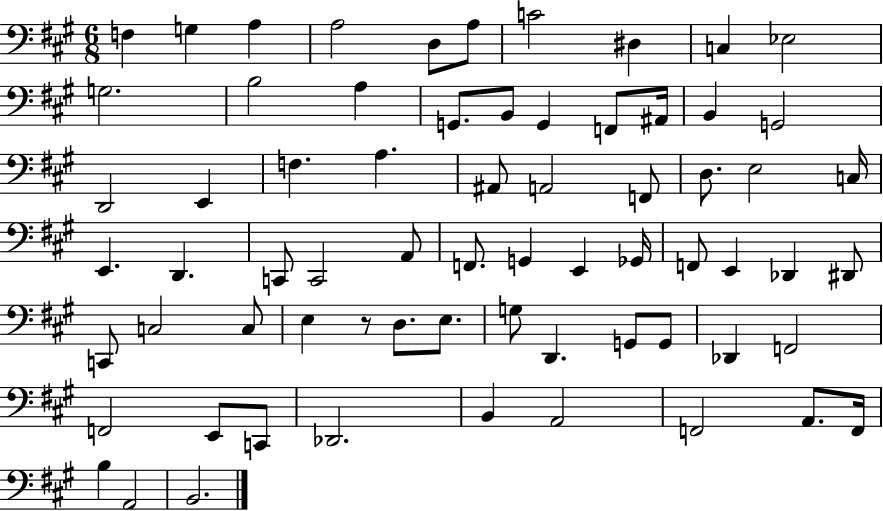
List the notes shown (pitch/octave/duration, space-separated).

F3/q G3/q A3/q A3/h D3/e A3/e C4/h D#3/q C3/q Eb3/h G3/h. B3/h A3/q G2/e. B2/e G2/q F2/e A#2/s B2/q G2/h D2/h E2/q F3/q. A3/q. A#2/e A2/h F2/e D3/e. E3/h C3/s E2/q. D2/q. C2/e C2/h A2/e F2/e. G2/q E2/q Gb2/s F2/e E2/q Db2/q D#2/e C2/e C3/h C3/e E3/q R/e D3/e. E3/e. G3/e D2/q. G2/e G2/e Db2/q F2/h F2/h E2/e C2/e Db2/h. B2/q A2/h F2/h A2/e. F2/s B3/q A2/h B2/h.